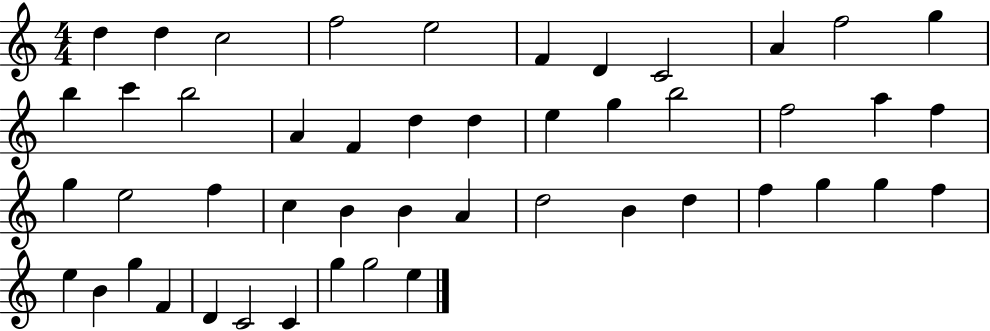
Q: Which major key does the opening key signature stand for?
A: C major